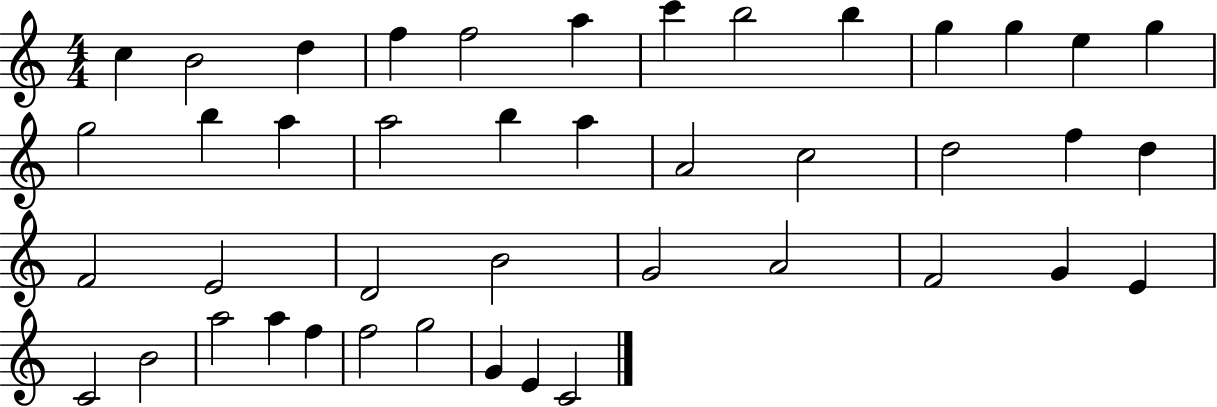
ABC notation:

X:1
T:
M:4/4
L:1/8
K:C
c2 B4 d2 | f2 f4 a2 | c'2 b4 b2 | g2 g2 e2 g2 |
g4 b2 a2 | a4 b2 a2 | A4 c4 | d4 f2 d2 |
F4 E4 | D4 B4 | G4 A4 | F4 G2 E2 |
C4 B4 | a4 a2 f2 | f4 g4 | G2 E2 C4 |]